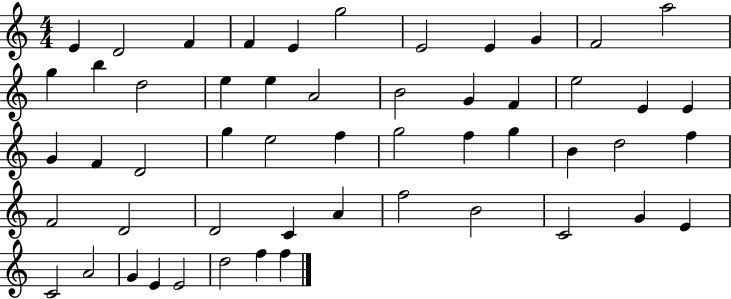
E4/q D4/h F4/q F4/q E4/q G5/h E4/h E4/q G4/q F4/h A5/h G5/q B5/q D5/h E5/q E5/q A4/h B4/h G4/q F4/q E5/h E4/q E4/q G4/q F4/q D4/h G5/q E5/h F5/q G5/h F5/q G5/q B4/q D5/h F5/q F4/h D4/h D4/h C4/q A4/q F5/h B4/h C4/h G4/q E4/q C4/h A4/h G4/q E4/q E4/h D5/h F5/q F5/q